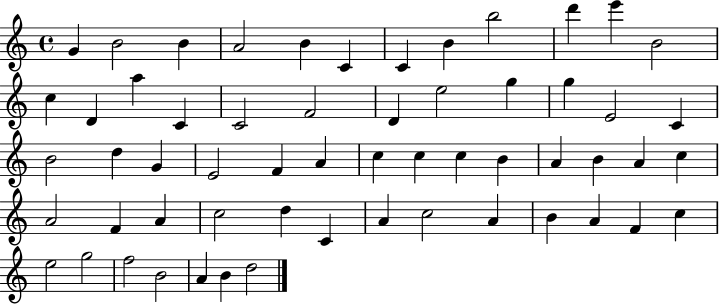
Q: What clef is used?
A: treble